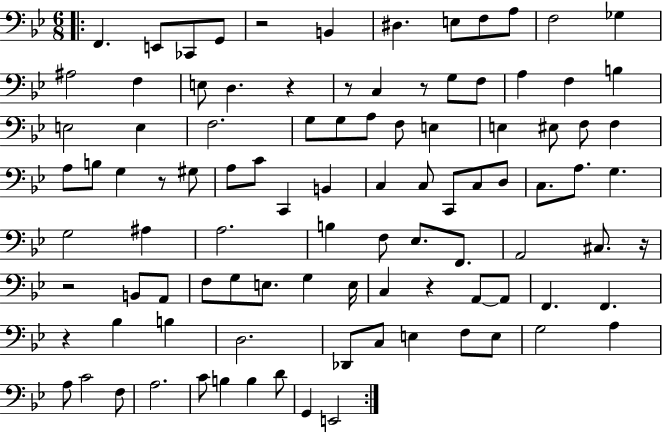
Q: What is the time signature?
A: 6/8